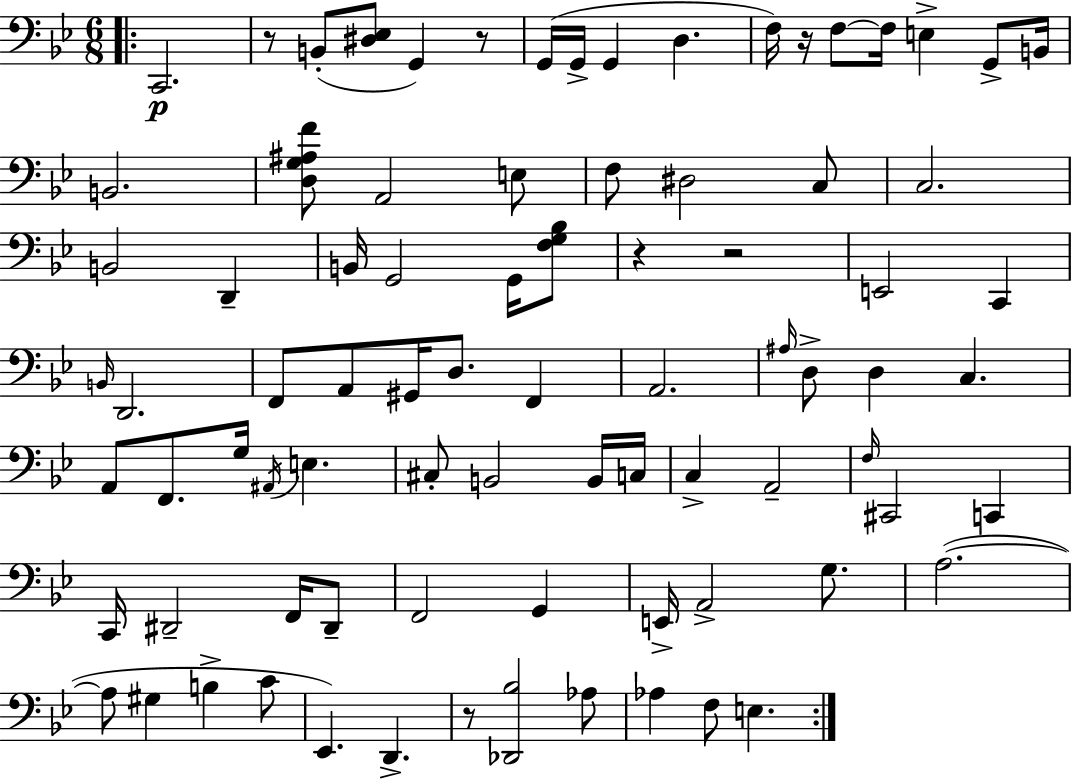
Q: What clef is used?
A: bass